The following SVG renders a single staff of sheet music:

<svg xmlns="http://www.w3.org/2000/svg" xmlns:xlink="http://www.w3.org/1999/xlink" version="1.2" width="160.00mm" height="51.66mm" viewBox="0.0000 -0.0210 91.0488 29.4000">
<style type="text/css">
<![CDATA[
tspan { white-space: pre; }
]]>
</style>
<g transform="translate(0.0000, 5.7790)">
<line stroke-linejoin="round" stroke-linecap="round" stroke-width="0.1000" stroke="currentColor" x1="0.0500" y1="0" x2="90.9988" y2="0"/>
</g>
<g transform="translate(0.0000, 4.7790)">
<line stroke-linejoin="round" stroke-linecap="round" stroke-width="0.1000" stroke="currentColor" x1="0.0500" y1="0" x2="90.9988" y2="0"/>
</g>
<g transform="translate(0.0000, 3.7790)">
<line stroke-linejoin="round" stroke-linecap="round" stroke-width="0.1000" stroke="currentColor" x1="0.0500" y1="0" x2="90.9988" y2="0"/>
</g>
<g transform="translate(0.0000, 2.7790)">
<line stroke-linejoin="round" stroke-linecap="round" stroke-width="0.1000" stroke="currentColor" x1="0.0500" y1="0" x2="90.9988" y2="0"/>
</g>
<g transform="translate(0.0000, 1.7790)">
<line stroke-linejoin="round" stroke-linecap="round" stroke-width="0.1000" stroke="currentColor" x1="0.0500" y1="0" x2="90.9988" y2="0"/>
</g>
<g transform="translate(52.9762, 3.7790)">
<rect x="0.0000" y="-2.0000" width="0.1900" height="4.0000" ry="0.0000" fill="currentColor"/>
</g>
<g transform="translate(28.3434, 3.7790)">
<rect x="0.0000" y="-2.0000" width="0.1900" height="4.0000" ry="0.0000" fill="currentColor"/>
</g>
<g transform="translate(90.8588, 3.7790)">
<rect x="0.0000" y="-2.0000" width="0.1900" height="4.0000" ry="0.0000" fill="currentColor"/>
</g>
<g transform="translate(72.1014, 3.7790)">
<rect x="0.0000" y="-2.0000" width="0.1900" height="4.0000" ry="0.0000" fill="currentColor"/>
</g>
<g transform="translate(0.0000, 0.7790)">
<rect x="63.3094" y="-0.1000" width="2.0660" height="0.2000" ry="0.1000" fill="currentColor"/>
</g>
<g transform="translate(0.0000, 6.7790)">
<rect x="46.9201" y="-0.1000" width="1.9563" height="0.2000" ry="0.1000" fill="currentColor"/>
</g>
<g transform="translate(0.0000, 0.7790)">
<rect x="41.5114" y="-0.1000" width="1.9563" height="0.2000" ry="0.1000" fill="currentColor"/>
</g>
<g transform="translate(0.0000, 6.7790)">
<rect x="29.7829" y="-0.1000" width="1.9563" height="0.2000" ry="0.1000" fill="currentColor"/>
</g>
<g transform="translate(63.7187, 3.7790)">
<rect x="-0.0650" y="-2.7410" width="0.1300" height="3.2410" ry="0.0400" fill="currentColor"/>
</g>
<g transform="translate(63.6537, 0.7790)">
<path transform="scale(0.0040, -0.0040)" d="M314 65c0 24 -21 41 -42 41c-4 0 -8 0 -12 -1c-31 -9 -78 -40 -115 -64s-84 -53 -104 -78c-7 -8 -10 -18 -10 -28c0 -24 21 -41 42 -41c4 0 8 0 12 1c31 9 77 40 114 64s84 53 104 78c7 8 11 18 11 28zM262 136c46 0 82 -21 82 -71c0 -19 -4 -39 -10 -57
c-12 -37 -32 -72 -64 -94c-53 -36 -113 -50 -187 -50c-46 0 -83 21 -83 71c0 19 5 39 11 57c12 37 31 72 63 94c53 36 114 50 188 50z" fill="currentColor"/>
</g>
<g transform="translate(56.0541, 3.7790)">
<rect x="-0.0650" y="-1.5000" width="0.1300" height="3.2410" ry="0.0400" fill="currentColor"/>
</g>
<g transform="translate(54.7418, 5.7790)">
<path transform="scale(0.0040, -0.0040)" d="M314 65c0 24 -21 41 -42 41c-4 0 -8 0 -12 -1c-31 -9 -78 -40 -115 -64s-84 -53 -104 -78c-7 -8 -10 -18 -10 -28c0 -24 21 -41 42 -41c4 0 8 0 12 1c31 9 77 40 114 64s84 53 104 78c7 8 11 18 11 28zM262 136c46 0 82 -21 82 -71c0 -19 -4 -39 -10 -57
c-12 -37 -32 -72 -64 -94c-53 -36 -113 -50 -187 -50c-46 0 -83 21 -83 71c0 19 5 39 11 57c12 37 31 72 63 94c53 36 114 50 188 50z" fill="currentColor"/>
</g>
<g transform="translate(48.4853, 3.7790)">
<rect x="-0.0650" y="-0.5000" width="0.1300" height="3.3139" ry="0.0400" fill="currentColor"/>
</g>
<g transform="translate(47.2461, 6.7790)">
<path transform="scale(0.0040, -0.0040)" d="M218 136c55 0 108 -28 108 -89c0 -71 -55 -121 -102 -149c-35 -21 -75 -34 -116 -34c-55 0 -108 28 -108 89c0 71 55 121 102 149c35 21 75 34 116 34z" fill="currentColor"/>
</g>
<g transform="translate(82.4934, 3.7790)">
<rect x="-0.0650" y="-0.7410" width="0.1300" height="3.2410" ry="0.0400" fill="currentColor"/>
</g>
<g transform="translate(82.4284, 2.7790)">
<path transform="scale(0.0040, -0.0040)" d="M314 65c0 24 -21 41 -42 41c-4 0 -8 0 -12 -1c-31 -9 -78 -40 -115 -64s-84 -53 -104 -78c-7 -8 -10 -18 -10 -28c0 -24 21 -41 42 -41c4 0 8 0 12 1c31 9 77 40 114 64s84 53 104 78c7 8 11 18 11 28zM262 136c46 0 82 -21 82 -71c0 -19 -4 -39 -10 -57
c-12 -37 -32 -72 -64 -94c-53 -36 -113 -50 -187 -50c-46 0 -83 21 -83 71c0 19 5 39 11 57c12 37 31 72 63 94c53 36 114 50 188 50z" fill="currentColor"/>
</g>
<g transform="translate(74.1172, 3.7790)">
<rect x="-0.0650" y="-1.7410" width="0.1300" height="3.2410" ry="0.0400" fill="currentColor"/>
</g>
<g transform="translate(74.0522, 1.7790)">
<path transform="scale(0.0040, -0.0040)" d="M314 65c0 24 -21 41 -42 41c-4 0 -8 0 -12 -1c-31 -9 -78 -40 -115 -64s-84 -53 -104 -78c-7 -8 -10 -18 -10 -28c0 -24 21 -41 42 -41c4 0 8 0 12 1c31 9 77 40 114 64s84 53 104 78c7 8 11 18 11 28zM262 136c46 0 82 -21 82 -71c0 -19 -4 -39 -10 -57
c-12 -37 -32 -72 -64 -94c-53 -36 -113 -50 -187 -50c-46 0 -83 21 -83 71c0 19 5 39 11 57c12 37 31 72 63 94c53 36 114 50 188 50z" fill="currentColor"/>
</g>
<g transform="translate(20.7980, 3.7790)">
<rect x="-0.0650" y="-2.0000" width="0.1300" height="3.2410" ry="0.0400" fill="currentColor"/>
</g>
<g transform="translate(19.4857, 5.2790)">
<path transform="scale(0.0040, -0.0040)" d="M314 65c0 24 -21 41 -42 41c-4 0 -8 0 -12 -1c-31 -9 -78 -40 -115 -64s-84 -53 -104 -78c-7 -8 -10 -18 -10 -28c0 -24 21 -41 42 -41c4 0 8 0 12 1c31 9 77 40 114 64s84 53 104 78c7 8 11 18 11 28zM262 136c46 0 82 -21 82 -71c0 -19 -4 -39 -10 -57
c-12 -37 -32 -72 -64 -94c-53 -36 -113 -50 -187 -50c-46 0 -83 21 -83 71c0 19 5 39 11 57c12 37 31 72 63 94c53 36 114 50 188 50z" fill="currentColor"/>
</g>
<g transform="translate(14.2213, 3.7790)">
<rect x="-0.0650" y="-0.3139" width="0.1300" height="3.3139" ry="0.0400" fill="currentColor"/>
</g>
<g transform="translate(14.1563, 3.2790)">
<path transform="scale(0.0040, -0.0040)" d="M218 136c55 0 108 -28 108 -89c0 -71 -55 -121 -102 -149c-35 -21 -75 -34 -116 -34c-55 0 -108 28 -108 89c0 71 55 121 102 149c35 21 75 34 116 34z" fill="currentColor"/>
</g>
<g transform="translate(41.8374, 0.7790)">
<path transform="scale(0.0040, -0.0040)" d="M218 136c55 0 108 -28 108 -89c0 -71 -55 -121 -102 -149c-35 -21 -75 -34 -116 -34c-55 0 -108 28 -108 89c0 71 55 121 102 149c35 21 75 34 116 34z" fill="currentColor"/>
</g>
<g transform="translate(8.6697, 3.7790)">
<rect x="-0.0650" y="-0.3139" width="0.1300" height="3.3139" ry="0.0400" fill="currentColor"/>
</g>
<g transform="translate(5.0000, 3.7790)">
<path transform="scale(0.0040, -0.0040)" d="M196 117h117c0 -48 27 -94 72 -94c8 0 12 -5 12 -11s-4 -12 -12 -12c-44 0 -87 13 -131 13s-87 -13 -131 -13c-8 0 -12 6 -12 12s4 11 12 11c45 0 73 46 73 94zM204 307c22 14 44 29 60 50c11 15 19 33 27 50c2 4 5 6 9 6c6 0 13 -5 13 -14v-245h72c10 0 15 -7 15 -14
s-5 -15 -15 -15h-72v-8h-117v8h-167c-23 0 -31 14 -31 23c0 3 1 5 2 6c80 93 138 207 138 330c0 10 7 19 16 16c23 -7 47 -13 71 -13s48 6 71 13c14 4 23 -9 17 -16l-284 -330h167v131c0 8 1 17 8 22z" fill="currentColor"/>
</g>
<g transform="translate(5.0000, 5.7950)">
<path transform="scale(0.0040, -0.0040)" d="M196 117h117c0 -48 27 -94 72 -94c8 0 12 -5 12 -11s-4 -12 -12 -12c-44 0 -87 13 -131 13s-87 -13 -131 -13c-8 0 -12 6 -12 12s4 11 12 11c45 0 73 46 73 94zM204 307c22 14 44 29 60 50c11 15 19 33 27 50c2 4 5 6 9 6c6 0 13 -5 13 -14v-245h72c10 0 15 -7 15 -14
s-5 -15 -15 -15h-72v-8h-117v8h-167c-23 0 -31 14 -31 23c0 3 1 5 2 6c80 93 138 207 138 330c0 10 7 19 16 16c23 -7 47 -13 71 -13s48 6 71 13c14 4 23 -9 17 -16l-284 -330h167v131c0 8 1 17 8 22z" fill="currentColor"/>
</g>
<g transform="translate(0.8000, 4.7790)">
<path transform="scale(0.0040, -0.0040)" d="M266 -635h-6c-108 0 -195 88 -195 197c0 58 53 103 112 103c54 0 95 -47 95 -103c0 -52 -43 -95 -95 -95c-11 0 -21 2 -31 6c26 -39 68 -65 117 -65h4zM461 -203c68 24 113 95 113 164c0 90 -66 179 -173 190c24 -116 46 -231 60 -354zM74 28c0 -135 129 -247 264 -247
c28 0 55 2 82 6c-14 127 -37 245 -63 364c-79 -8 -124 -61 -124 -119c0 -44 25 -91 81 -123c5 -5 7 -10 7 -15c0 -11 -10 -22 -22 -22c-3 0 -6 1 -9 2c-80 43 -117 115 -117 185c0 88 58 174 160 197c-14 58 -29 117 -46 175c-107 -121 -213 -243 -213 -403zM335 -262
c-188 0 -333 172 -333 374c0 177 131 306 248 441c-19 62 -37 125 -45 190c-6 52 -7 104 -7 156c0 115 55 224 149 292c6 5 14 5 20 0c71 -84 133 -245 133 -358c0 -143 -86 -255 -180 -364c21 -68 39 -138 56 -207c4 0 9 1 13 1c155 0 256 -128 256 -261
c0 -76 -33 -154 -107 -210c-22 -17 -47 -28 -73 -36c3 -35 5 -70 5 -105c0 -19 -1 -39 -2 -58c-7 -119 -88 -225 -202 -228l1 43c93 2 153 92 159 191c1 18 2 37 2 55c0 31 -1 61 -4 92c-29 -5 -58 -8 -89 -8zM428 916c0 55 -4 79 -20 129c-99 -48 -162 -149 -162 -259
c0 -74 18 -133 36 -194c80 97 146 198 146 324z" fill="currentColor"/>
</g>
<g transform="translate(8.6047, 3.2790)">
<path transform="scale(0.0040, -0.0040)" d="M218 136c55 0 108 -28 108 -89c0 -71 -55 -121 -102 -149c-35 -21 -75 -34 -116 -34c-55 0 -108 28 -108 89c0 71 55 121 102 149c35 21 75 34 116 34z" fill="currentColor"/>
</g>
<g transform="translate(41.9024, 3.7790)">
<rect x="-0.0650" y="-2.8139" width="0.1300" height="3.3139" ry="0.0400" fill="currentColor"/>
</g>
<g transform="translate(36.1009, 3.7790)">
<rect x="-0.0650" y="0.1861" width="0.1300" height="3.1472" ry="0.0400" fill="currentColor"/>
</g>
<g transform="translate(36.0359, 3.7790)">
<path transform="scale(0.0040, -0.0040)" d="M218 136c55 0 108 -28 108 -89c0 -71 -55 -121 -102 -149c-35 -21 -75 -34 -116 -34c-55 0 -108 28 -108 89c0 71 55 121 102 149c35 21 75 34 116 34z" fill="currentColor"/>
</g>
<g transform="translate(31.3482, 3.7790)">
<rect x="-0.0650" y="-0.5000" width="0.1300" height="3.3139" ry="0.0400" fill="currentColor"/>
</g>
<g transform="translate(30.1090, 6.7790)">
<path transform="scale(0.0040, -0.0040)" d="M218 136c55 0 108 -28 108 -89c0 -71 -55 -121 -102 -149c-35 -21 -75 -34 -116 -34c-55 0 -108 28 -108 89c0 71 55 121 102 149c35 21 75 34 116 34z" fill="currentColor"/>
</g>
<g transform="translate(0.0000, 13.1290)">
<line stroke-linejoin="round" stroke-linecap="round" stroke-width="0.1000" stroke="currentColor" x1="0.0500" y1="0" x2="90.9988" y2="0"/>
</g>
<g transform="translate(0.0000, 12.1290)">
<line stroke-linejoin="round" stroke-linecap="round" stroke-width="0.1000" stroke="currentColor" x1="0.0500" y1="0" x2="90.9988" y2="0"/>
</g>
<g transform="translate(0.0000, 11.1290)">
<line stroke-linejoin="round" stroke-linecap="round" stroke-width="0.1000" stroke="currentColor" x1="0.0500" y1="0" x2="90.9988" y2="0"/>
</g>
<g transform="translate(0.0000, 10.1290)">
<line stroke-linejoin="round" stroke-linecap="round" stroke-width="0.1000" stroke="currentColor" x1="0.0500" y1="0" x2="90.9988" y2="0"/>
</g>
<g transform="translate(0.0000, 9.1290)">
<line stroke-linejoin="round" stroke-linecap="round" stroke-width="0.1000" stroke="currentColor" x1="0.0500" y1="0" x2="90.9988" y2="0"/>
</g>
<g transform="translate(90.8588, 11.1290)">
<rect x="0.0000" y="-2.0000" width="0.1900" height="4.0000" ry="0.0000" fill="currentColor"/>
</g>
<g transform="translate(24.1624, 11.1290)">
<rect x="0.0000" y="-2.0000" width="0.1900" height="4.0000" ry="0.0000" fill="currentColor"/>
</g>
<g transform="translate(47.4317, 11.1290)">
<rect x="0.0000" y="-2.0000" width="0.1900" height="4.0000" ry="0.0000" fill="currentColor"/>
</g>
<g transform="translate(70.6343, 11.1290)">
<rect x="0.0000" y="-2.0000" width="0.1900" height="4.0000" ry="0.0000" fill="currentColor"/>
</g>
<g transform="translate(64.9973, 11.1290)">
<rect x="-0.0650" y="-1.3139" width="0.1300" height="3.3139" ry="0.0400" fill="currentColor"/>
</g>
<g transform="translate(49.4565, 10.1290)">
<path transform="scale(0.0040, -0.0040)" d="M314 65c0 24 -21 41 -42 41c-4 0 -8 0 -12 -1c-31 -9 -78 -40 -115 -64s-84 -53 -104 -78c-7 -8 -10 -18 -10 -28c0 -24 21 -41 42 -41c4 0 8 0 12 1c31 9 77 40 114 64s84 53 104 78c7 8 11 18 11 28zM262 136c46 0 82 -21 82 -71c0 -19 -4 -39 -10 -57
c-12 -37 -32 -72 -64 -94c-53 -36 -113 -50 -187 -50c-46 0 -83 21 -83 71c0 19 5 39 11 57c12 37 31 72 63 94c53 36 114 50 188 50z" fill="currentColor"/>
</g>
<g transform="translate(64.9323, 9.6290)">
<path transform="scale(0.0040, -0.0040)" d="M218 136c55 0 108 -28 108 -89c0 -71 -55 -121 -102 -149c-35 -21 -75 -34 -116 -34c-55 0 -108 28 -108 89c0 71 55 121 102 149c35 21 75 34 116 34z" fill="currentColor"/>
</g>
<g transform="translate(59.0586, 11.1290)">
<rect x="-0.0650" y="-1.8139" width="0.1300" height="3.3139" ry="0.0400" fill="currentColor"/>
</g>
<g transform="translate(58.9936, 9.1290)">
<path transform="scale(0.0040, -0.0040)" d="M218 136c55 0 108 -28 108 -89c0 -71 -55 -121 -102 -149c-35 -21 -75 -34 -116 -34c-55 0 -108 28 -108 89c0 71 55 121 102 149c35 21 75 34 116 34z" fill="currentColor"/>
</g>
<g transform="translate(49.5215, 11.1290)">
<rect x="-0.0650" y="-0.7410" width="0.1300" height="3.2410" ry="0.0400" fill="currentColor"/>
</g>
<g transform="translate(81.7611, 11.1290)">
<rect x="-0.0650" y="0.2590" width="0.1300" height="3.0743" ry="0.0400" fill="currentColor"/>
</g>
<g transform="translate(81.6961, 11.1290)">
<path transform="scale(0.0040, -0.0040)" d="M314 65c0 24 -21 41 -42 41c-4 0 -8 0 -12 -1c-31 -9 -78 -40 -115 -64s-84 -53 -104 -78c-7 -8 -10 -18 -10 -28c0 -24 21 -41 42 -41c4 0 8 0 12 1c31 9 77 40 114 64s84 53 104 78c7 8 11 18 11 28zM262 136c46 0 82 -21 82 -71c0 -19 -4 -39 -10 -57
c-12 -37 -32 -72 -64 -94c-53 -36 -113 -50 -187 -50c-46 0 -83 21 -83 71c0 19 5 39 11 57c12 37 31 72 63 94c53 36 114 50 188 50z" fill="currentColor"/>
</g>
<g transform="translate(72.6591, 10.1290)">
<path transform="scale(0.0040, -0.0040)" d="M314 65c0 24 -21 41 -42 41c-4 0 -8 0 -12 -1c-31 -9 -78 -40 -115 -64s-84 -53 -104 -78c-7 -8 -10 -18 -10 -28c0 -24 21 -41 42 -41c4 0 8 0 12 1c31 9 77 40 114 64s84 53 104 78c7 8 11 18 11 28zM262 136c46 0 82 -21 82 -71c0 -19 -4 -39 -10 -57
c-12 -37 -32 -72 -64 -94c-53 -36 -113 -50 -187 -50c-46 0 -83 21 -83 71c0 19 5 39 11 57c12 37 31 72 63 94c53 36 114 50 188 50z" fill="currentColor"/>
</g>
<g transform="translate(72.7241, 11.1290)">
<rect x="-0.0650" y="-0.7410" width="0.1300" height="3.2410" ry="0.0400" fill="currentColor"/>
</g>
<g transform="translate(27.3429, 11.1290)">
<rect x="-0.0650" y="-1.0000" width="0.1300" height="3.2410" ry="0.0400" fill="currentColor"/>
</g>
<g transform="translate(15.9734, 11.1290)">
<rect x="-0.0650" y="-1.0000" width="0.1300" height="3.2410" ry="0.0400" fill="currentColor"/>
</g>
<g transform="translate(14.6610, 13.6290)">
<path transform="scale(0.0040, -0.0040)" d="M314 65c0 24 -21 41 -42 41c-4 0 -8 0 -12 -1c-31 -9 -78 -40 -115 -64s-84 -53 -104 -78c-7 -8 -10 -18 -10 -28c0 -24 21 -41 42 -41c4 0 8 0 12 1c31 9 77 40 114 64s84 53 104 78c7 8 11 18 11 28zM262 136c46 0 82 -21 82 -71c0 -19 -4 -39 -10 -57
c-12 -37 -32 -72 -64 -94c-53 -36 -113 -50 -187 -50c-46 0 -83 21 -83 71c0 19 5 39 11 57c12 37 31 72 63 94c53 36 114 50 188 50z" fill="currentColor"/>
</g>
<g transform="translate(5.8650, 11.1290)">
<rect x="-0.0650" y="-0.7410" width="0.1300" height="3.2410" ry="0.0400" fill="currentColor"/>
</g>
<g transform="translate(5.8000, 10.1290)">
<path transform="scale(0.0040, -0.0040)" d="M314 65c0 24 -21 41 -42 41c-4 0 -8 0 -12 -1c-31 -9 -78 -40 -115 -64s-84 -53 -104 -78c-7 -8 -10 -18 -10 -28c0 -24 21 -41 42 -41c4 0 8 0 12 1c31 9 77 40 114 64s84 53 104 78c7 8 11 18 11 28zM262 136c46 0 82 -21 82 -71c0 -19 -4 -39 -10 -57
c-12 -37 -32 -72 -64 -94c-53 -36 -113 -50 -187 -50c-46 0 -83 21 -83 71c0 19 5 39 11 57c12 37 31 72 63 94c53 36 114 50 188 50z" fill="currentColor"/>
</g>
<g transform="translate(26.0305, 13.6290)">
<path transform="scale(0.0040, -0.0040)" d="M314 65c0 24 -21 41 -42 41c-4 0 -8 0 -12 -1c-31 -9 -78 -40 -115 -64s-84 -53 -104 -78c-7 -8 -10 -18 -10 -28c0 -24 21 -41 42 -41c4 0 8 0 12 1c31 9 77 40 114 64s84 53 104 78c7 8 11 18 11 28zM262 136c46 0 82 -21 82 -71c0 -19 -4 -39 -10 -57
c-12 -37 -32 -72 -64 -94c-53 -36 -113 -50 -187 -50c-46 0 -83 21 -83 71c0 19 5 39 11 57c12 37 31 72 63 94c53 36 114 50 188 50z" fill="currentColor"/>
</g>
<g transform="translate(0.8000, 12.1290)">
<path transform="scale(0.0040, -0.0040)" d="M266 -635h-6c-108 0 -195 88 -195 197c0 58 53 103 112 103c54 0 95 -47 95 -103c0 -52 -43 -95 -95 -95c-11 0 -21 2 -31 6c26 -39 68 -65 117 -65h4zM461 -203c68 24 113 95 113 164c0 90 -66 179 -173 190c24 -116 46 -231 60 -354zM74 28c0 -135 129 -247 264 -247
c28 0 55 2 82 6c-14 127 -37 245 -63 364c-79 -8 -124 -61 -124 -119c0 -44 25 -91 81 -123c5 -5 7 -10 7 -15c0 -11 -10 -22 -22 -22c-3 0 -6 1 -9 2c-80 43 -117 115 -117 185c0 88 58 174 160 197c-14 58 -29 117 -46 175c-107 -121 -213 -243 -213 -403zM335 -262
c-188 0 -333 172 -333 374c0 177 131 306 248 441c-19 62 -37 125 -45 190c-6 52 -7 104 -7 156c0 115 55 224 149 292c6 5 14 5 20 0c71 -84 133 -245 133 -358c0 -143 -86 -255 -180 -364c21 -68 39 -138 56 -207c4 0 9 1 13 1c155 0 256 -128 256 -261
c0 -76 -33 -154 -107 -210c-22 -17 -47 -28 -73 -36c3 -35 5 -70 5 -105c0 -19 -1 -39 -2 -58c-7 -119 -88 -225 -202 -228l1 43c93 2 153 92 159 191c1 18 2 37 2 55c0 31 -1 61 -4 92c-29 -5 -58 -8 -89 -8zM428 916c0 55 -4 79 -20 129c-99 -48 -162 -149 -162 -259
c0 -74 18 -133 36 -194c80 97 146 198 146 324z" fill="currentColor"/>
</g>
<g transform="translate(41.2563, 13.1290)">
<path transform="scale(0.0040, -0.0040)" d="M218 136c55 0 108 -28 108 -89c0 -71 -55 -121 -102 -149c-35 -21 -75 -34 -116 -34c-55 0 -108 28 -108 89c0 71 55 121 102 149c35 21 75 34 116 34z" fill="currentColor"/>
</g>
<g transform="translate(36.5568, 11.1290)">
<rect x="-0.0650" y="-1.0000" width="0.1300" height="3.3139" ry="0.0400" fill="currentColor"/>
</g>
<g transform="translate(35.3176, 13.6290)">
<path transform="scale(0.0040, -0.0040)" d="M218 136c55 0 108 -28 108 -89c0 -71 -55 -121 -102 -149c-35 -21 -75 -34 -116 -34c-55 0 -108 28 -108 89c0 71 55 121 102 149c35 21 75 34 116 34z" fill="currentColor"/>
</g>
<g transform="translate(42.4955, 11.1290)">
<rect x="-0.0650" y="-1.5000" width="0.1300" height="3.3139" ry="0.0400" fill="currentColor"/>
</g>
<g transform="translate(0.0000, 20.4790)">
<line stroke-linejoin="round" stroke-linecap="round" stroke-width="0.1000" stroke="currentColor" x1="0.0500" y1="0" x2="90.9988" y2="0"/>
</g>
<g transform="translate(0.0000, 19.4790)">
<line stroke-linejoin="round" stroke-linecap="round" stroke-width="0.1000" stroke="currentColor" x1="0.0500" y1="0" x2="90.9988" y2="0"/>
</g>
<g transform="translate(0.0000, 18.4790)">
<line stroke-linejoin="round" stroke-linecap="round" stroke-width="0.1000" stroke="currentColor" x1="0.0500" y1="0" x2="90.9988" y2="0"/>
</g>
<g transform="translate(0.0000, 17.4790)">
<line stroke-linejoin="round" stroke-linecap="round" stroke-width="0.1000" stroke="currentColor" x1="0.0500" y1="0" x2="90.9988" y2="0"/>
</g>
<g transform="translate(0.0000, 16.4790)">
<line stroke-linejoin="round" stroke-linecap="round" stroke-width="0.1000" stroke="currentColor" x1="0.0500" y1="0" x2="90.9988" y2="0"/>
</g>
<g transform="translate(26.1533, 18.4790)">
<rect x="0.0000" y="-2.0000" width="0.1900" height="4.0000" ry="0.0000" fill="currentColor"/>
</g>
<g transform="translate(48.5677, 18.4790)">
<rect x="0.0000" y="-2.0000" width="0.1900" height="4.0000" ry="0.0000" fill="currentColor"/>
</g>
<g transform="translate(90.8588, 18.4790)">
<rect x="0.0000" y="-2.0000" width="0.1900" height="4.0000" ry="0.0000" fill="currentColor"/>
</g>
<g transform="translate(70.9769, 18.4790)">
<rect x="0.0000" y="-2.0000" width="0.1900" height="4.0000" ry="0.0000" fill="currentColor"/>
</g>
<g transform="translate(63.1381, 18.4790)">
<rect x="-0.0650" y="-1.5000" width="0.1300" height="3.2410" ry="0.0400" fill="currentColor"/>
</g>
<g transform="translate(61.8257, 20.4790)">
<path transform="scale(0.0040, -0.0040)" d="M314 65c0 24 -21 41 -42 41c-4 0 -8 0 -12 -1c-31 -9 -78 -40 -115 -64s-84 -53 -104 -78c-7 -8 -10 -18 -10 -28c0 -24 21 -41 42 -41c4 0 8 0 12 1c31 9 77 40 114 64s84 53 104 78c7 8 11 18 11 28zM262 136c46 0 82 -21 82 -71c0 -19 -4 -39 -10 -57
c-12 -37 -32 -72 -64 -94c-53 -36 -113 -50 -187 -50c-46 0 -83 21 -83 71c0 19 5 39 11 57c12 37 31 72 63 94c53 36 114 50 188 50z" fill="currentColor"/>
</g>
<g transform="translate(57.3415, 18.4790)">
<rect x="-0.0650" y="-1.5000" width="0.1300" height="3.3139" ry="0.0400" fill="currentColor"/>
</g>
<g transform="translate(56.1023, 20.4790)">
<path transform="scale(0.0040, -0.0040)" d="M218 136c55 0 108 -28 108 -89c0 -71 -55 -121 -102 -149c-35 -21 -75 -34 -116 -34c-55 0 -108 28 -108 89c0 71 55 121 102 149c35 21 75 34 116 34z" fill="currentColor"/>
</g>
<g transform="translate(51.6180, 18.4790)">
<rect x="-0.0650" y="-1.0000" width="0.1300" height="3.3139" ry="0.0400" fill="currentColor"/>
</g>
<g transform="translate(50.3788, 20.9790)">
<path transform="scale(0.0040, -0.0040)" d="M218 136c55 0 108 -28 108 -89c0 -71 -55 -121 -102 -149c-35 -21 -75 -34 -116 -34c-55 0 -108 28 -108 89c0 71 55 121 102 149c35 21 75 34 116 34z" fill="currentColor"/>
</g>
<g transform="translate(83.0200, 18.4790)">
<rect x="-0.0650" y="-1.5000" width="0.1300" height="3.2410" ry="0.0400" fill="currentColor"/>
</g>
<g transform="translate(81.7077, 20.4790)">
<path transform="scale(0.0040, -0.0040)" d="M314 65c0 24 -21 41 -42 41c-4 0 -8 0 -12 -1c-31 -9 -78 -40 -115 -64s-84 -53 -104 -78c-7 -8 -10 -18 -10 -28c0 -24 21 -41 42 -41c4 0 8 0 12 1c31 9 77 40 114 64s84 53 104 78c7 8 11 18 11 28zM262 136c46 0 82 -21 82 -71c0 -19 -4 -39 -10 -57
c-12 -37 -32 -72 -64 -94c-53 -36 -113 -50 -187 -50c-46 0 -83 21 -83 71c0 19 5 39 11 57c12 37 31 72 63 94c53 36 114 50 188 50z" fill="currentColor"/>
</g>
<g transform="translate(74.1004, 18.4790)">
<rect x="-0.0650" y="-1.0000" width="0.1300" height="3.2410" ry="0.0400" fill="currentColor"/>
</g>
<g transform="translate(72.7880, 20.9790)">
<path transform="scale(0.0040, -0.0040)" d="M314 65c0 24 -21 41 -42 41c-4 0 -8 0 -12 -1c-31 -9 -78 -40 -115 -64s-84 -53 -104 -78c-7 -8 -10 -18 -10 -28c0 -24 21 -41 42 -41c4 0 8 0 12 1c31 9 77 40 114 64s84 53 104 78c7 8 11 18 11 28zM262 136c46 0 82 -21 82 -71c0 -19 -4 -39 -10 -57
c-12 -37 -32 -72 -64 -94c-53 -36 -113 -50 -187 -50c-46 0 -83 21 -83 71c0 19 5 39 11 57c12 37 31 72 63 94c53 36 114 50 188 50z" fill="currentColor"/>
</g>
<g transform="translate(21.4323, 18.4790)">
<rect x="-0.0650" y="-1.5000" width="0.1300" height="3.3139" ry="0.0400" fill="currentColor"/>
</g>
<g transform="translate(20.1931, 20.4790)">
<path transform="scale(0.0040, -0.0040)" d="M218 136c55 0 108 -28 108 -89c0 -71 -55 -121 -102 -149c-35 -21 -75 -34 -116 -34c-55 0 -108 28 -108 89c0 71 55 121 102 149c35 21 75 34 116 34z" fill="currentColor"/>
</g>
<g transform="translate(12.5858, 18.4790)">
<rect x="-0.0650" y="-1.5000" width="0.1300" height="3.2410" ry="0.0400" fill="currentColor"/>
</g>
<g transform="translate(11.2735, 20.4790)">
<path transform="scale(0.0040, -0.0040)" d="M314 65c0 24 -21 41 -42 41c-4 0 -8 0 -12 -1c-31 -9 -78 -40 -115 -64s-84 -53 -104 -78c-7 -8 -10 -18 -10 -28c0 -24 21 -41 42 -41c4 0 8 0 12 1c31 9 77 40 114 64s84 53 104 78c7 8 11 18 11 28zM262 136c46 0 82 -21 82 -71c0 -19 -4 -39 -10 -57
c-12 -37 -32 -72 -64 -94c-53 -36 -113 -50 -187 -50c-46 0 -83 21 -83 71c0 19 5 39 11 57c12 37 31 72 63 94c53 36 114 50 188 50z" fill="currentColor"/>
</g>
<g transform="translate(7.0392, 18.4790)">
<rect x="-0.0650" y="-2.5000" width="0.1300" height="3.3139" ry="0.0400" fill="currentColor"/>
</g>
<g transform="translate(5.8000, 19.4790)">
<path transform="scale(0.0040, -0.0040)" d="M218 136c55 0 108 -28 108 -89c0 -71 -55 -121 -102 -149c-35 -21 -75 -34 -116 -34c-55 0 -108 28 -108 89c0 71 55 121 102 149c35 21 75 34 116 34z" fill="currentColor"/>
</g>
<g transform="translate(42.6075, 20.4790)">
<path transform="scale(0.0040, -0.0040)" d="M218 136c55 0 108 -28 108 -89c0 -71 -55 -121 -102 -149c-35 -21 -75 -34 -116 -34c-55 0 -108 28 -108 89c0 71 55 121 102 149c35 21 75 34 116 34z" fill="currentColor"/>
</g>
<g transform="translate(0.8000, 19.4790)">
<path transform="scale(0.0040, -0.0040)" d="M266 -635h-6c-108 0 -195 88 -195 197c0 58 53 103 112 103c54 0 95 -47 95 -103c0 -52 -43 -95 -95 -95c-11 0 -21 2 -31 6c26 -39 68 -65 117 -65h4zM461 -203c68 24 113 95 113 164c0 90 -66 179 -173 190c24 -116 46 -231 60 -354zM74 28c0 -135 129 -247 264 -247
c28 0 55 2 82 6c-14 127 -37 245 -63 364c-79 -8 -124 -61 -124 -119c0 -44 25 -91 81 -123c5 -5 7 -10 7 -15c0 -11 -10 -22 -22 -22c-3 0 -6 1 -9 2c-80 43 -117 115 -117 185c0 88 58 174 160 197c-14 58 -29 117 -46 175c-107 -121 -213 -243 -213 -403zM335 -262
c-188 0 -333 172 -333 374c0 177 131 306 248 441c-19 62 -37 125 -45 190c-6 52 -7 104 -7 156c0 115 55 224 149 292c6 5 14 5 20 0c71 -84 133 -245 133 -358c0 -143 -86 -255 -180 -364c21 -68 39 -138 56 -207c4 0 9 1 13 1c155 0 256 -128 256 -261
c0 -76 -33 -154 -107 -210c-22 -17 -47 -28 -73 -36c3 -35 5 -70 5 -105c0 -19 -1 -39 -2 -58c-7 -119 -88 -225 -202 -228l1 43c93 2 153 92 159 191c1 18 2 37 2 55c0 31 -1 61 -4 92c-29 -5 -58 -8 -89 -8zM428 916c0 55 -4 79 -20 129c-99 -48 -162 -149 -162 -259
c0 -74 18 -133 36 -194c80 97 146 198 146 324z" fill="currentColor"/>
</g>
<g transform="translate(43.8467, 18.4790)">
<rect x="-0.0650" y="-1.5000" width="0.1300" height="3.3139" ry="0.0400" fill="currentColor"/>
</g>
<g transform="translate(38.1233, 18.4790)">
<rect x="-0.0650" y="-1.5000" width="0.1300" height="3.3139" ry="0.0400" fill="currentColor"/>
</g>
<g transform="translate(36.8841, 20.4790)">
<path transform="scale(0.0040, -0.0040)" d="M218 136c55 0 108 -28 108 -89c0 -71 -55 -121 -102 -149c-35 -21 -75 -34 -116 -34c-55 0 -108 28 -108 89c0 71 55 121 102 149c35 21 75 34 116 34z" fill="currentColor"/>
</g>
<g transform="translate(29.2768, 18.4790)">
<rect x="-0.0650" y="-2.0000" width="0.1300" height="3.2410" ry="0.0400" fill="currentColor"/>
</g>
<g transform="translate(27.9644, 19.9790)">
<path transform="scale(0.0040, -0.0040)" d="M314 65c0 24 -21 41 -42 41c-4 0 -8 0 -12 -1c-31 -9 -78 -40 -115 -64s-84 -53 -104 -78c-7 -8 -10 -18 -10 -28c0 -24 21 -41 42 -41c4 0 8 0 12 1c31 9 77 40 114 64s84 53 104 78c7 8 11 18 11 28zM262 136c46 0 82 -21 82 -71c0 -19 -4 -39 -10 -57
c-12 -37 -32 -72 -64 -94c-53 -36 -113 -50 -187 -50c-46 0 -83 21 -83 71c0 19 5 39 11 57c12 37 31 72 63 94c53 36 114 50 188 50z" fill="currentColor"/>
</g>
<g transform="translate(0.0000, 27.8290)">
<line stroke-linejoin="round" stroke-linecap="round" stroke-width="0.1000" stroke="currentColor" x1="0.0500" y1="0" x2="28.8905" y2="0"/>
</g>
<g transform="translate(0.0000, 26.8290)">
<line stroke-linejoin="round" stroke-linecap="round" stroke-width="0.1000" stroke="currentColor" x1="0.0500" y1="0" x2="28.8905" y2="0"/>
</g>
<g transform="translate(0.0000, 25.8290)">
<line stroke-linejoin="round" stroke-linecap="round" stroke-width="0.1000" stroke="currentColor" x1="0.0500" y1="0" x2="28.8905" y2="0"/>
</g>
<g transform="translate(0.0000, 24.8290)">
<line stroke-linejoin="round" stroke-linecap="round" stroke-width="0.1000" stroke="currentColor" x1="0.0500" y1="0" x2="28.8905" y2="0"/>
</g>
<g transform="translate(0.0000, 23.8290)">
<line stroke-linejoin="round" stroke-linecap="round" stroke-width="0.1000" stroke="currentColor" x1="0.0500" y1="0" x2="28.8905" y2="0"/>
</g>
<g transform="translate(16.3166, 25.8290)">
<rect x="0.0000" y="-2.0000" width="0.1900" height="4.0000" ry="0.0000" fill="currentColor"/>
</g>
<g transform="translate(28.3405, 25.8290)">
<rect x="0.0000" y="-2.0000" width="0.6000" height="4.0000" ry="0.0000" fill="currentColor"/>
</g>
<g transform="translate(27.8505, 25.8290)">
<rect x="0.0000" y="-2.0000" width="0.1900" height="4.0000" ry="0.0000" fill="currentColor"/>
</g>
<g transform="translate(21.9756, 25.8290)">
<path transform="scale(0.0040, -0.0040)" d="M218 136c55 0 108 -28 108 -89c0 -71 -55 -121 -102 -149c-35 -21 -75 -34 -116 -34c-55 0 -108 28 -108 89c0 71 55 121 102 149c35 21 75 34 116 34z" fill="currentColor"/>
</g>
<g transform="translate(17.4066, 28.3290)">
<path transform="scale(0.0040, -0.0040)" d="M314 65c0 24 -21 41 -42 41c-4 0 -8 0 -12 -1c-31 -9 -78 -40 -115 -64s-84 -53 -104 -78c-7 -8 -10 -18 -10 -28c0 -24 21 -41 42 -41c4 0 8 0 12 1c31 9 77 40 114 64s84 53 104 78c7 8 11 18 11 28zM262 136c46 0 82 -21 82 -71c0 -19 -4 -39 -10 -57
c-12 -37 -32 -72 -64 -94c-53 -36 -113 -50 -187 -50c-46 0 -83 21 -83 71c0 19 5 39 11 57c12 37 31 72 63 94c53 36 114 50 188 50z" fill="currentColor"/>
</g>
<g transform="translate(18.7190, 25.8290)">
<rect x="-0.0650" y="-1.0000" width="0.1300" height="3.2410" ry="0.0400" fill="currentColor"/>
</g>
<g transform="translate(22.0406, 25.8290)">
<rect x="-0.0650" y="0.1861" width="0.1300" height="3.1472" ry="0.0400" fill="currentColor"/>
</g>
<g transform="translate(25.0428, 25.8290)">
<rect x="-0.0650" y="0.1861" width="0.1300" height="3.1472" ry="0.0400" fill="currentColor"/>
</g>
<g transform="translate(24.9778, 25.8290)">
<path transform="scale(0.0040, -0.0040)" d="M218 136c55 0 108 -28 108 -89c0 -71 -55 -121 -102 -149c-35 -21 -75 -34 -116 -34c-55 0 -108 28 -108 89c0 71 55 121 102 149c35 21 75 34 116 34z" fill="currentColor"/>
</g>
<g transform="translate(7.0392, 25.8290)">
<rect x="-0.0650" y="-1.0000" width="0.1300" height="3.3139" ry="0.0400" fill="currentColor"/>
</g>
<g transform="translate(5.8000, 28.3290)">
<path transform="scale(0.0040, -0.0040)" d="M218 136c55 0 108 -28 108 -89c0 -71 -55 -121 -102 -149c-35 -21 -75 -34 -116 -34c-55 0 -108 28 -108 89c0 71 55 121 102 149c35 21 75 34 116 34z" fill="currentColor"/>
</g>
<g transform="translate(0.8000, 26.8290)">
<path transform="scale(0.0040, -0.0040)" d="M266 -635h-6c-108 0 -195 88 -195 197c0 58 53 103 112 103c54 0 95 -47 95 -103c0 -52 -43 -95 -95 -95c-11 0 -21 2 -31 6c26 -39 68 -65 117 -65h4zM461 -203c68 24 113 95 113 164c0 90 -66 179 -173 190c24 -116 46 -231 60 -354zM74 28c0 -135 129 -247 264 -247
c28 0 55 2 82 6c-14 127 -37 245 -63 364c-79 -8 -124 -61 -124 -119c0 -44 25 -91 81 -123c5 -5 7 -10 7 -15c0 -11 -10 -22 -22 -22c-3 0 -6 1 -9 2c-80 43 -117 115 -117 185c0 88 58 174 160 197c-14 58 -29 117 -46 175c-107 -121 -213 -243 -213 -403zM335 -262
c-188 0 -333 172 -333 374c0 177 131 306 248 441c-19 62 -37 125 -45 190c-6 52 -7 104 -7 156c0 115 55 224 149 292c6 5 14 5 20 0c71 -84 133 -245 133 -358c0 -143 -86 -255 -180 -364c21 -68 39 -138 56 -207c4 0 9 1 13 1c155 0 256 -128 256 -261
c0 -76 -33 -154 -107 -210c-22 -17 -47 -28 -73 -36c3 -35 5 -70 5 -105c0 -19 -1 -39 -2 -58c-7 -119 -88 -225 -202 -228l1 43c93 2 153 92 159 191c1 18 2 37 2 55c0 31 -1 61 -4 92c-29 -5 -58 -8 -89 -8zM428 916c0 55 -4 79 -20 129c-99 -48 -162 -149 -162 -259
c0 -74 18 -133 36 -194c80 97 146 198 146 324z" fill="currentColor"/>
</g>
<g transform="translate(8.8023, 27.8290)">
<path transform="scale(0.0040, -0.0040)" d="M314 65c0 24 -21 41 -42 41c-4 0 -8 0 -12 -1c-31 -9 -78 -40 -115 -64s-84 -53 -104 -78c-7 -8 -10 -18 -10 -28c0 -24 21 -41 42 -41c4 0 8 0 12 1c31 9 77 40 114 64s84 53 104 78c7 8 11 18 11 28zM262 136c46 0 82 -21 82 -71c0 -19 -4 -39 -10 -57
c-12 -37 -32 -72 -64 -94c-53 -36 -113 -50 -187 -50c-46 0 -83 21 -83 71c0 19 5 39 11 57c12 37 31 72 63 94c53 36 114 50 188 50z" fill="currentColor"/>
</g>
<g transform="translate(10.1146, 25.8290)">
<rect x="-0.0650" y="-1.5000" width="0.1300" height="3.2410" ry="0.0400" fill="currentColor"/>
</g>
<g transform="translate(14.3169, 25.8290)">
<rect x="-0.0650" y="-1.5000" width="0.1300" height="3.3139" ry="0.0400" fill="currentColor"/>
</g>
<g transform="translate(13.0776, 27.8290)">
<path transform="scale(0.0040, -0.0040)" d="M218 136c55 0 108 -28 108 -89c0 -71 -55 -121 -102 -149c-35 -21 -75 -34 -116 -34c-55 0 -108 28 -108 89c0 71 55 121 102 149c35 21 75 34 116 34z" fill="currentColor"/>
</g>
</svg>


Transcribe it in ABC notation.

X:1
T:
M:4/4
L:1/8
K:C
c2 c2 F4 | C2 B2 a2 C2 | E4 a4 | f4 d4 |
d4 D4 | D4 D2 E2 | d4 f2 e2 | d4 B4 |
G2 E4 E2 | F4 E2 E2 | D2 E2 E4 | D4 E4 |
D2 E4 E2 | D4 B2 B2 |]